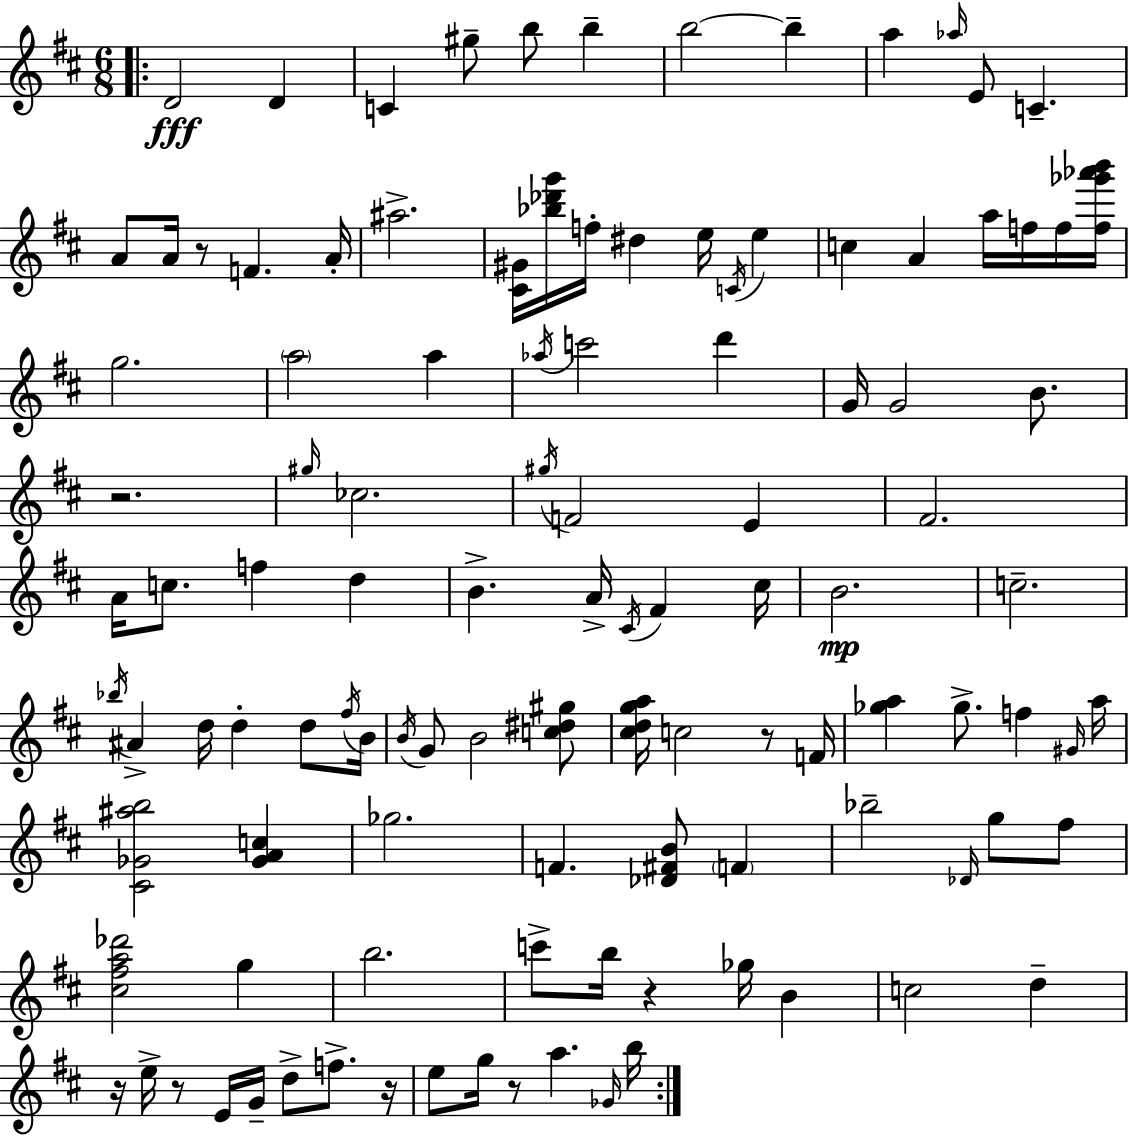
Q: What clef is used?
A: treble